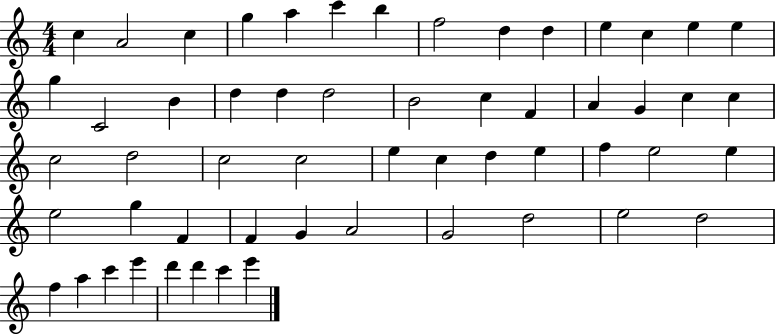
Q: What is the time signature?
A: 4/4